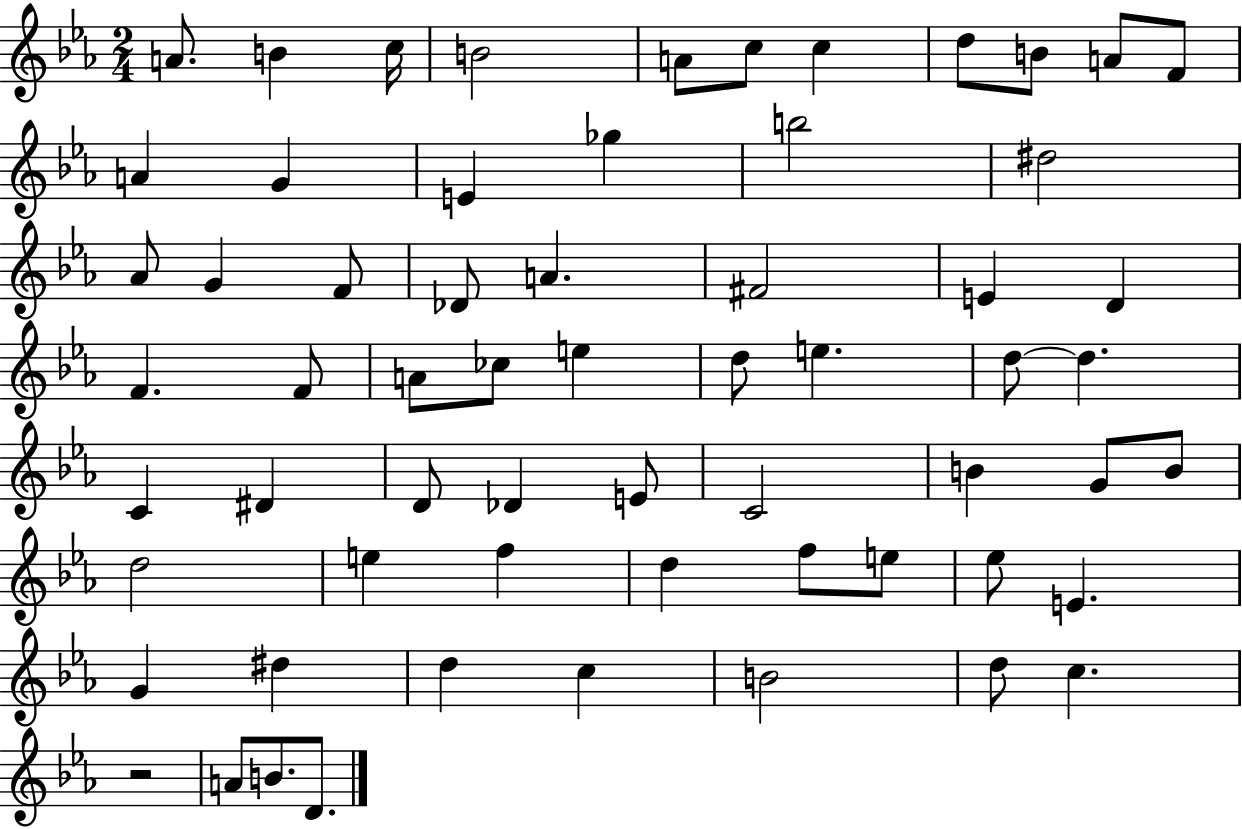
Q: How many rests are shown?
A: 1